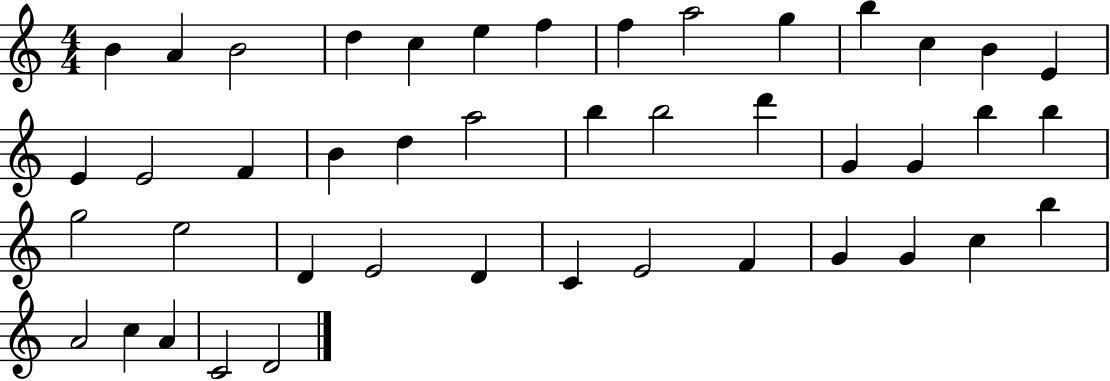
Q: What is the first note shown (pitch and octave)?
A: B4